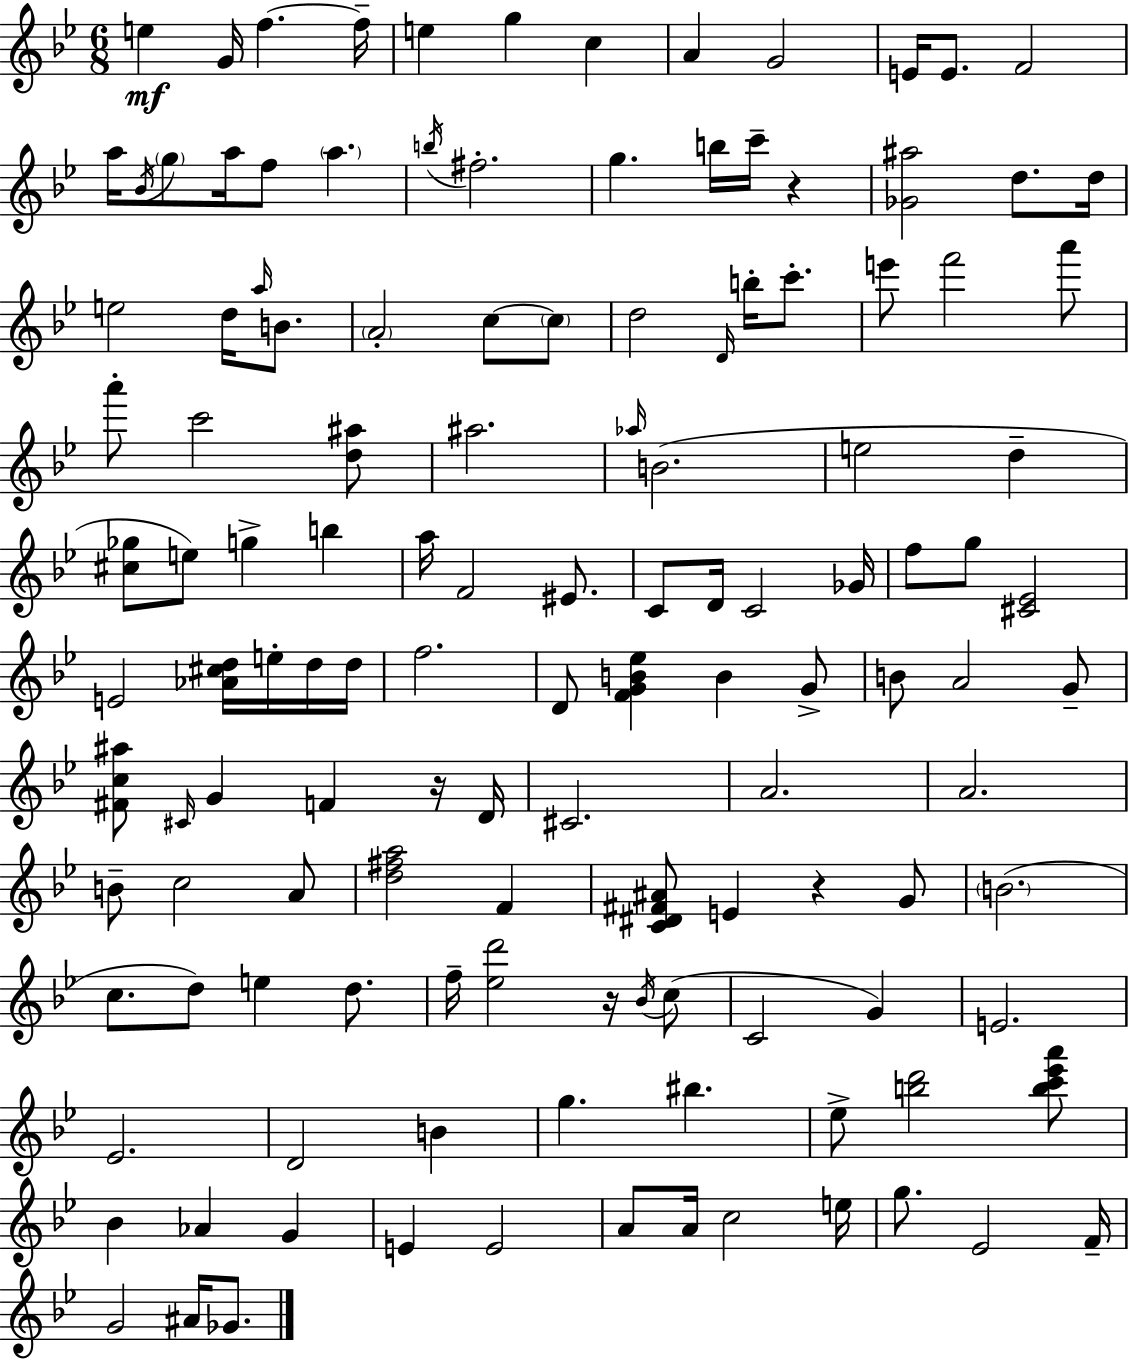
E5/q G4/s F5/q. F5/s E5/q G5/q C5/q A4/q G4/h E4/s E4/e. F4/h A5/s {Bb4/s} G5/e A5/s F5/e A5/q. {B5/s} F#5/h. G5/q. B5/s C6/s R/q [Gb4,A#5]/h D5/e. D5/s E5/h D5/s {A5/s} B4/e. A4/h C5/e C5/e D5/h {D4/s} B5/s C6/e. E6/e F6/h A6/e A6/e C6/h [D5,A#5]/e A#5/h. {Ab5/s} B4/h. E5/h D5/q [C#5,Gb5]/e E5/e G5/q B5/q A5/s F4/h E#4/e. C4/e D4/s C4/h Gb4/s F5/e G5/e [C#4,Eb4]/h E4/h [Ab4,C#5,D5]/s E5/s D5/s D5/s F5/h. D4/e [F4,G4,B4,Eb5]/q B4/q G4/e B4/e A4/h G4/e [F#4,C5,A#5]/e {C#4/s} G4/q F4/q R/s D4/s C#4/h. A4/h. A4/h. B4/e C5/h A4/e [D5,F#5,A5]/h F4/q [C4,D#4,F#4,A#4]/e E4/q R/q G4/e B4/h. C5/e. D5/e E5/q D5/e. F5/s [Eb5,D6]/h R/s {Bb4/s} C5/e C4/h G4/q E4/h. Eb4/h. D4/h B4/q G5/q. B#5/q. Eb5/e [B5,D6]/h [B5,C6,Eb6,A6]/e Bb4/q Ab4/q G4/q E4/q E4/h A4/e A4/s C5/h E5/s G5/e. Eb4/h F4/s G4/h A#4/s Gb4/e.